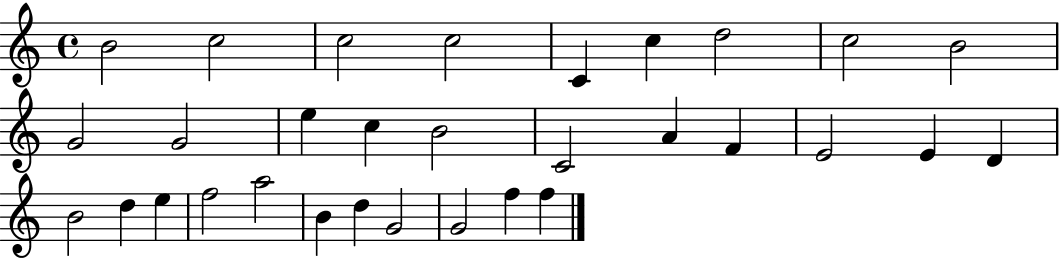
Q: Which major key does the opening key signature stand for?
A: C major